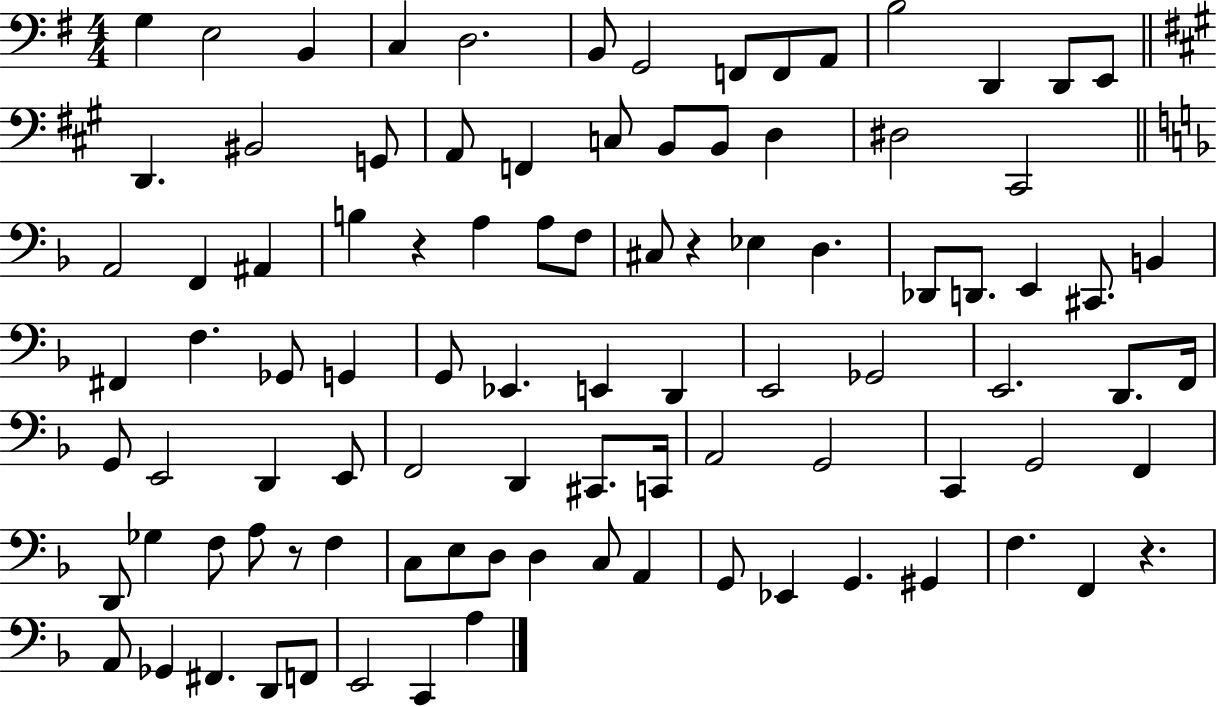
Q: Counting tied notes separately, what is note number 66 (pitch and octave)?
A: F2